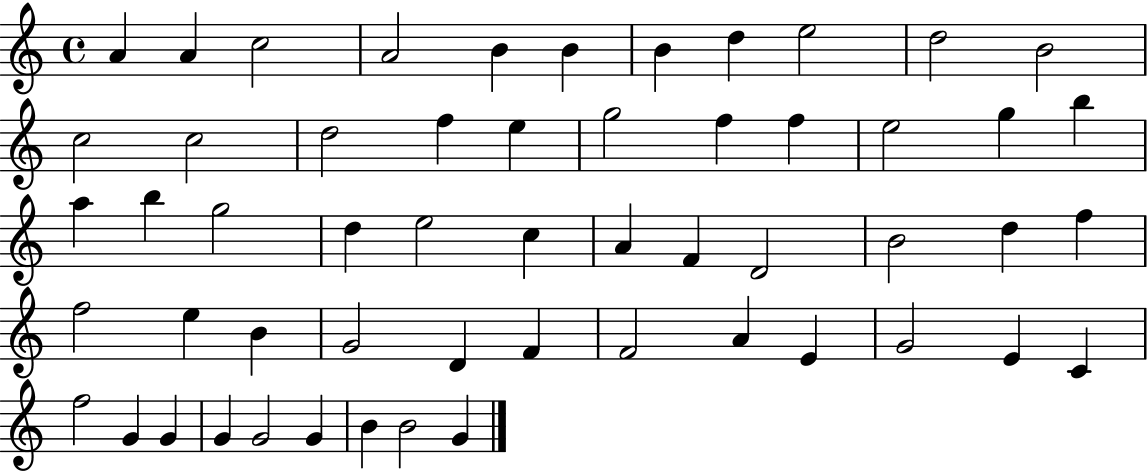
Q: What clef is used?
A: treble